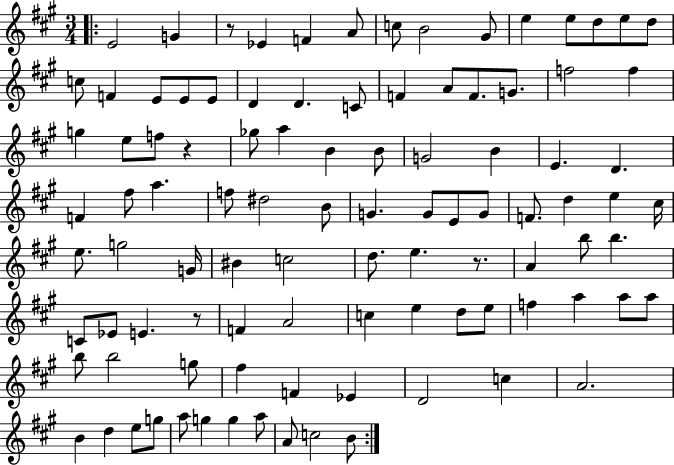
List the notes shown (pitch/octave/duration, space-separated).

E4/h G4/q R/e Eb4/q F4/q A4/e C5/e B4/h G#4/e E5/q E5/e D5/e E5/e D5/e C5/e F4/q E4/e E4/e E4/e D4/q D4/q. C4/e F4/q A4/e F4/e. G4/e. F5/h F5/q G5/q E5/e F5/e R/q Gb5/e A5/q B4/q B4/e G4/h B4/q E4/q. D4/q. F4/q F#5/e A5/q. F5/e D#5/h B4/e G4/q. G4/e E4/e G4/e F4/e. D5/q E5/q C#5/s E5/e. G5/h G4/s B#4/q C5/h D5/e. E5/q. R/e. A4/q B5/e B5/q. C4/e Eb4/e E4/q. R/e F4/q A4/h C5/q E5/q D5/e E5/e F5/q A5/q A5/e A5/e B5/e B5/h G5/e F#5/q F4/q Eb4/q D4/h C5/q A4/h. B4/q D5/q E5/e G5/e A5/e G5/q G5/q A5/e A4/e C5/h B4/e